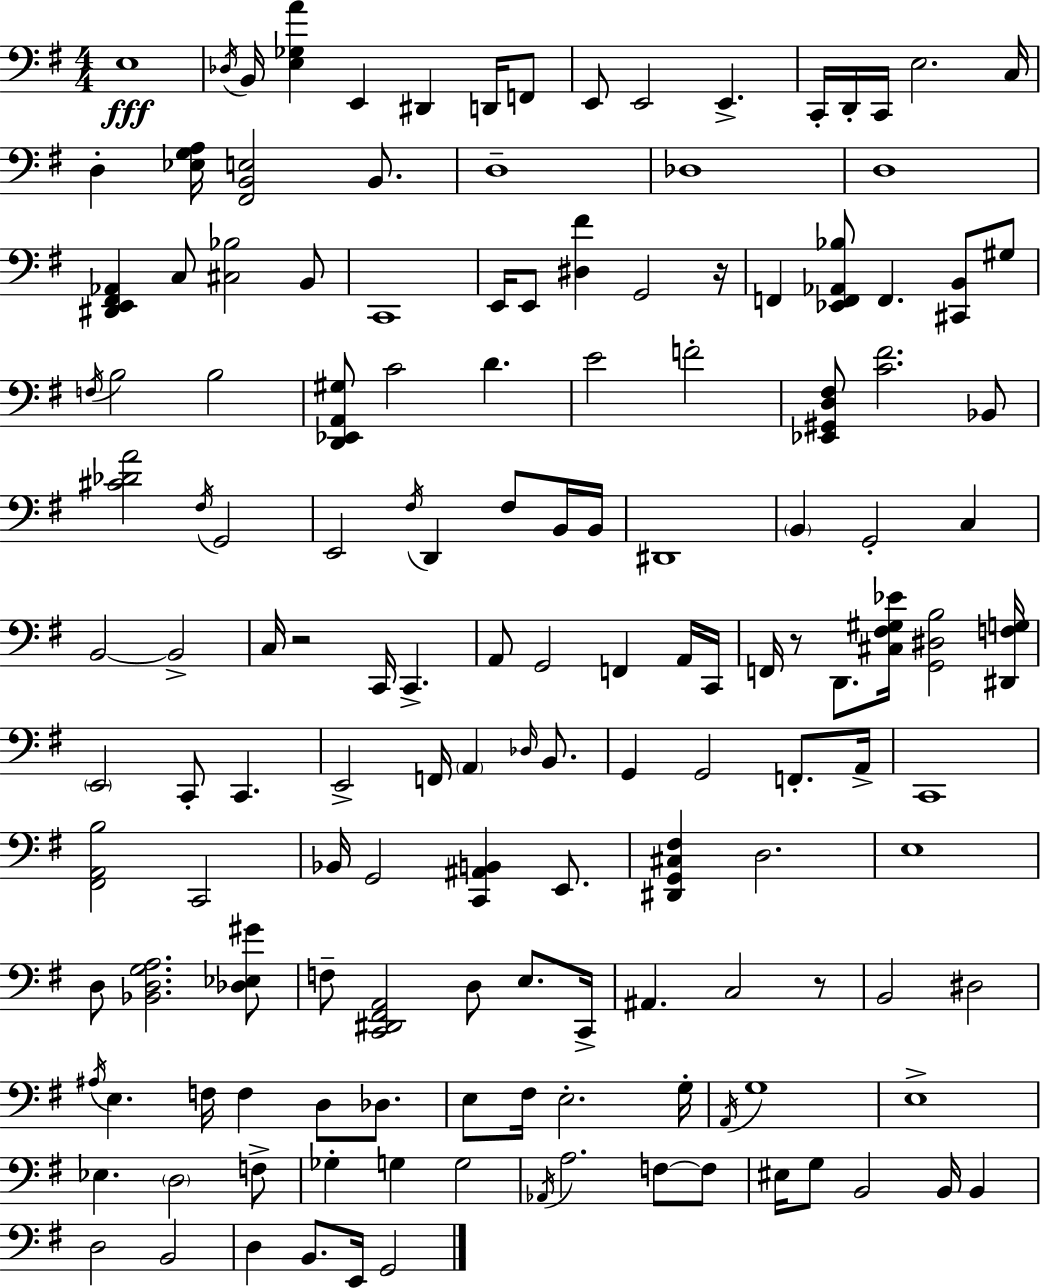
{
  \clef bass
  \numericTimeSignature
  \time 4/4
  \key e \minor
  e1\fff | \acciaccatura { des16 } b,16 <e ges a'>4 e,4 dis,4 d,16 f,8 | e,8 e,2 e,4.-> | c,16-. d,16-. c,16 e2. c16 | \break d4-. <ees g a>16 <fis, b, e>2 b,8. | d1-- | des1 | d1 | \break <dis, e, fis, aes,>4 c8 <cis bes>2 b,8 | c,1 | e,16 e,8 <dis fis'>4 g,2 r16 | f,4 <ees, f, aes, bes>8 f,4. <cis, b,>8 gis8 | \break \acciaccatura { f16 } b2 b2 | <d, ees, a, gis>8 c'2 d'4. | e'2 f'2-. | <ees, gis, d fis>8 <c' fis'>2. bes,8 | \break <cis' des' a'>2 \acciaccatura { fis16 } g,2 | e,2 \acciaccatura { fis16 } d,4 fis8 b,16 b,16 | dis,1 | \parenthesize b,4 g,2-. c4 | \break b,2~ b,2-> | c16 r2 c,16 c,4.-> | a,8 g,2 f,4 a,16 c,16 | f,16 r8 d,8. <cis fis gis ees'>16 <g, dis b>2 <dis, f g>16 | \break \parenthesize e,2 c,8-. c,4. | e,2-> f,16 \parenthesize a,4 \grace { des16 } b,8. | g,4 g,2 f,8.-. a,16-> | c,1 | \break <fis, a, b>2 c,2 | bes,16 g,2 <c, ais, b,>4 e,8. | <dis, g, cis fis>4 d2. | e1 | \break d8 <bes, d g a>2. <des ees gis'>8 | f8-- <c, dis, fis, a,>2 d8 e8. c,16-> | ais,4. c2 r8 | b,2 dis2 | \break \acciaccatura { ais16 } e4. f16 f4 d8 des8. | e8 fis16 e2.-. g16-. | \acciaccatura { a,16 } g1 | e1-> | \break ees4. \parenthesize d2 f8-> | ges4-. g4 g2 | \acciaccatura { aes,16 } a2. f8~ f8 | eis16 g8 b,2 b,16 b,4 | \break d2 b,2 | d4 b,8. e,16 g,2 | \bar "|."
}